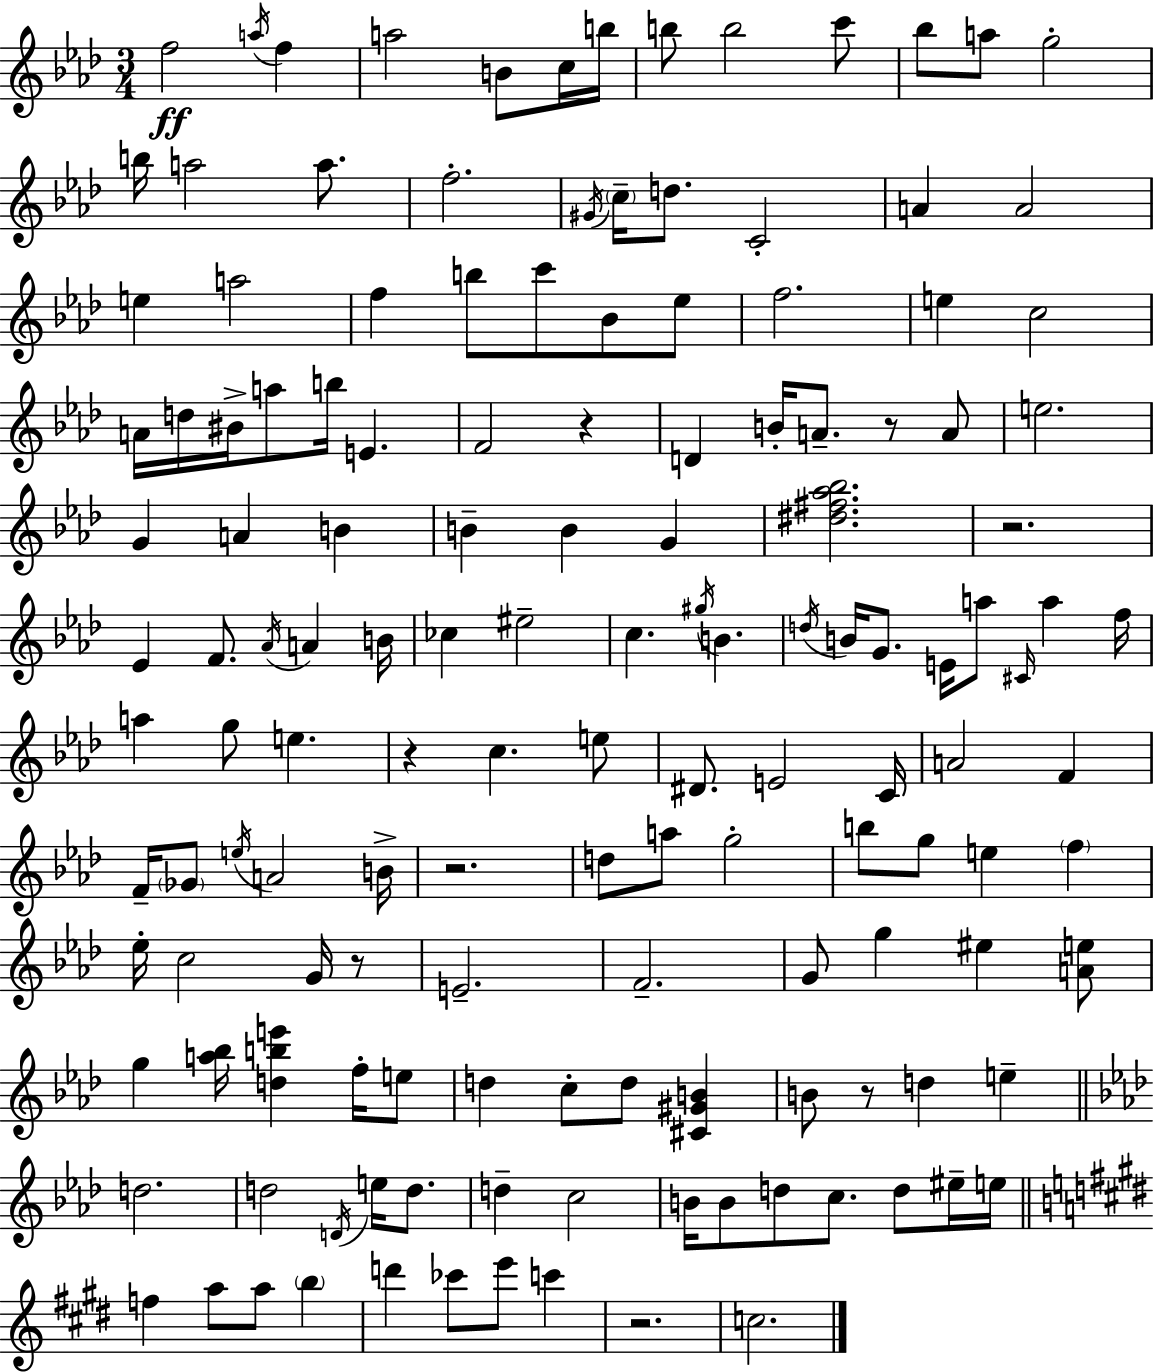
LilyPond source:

{
  \clef treble
  \numericTimeSignature
  \time 3/4
  \key aes \major
  f''2\ff \acciaccatura { a''16 } f''4 | a''2 b'8 c''16 b''16 | b''8 b''2 c'''8 | bes''8 a''8 g''2-. | \break b''16 a''2 a''8. | f''2.-. | \acciaccatura { gis'16 } \parenthesize c''16-- d''8. c'2-. | a'4 a'2 | \break e''4 a''2 | f''4 b''8 c'''8 bes'8 ees''8 | f''2. | e''4 c''2 | \break a'16 d''16 bis'16-> a''8 b''16 e'4. | f'2 r4 | d'4 b'16-. a'8.-- r8 a'8 | e''2. | \break g'4 a'4 b'4 | b'4-- b'4 g'4 | <dis'' fis'' aes'' bes''>2. | r2. | \break ees'4 f'8. \acciaccatura { aes'16 } a'4 b'16 | ces''4 eis''2-- | c''4. \acciaccatura { gis''16 } b'4. | \acciaccatura { d''16 } b'16 g'8. e'16 a''8 \grace { cis'16 } a''4 f''16 | \break a''4 g''8 e''4. | r4 c''4. e''8 | dis'8. e'2 c'16 | a'2 f'4 | \break f'16-- \parenthesize ges'8 \acciaccatura { e''16 } a'2 b'16-> | r2. | d''8 a''8 g''2-. | b''8 g''8 e''4 \parenthesize f''4 | \break ees''16-. c''2 g'16 r8 | e'2.-- | f'2.-- | g'8 g''4 eis''4 <a' e''>8 | \break g''4 <a'' bes''>16 <d'' b'' e'''>4 f''16-. e''8 | d''4 c''8-. d''8 <cis' gis' b'>4 | b'8 r8 d''4 e''4-- | \bar "||" \break \key aes \major d''2. | d''2 \acciaccatura { d'16 } e''16 d''8. | d''4-- c''2 | b'16 b'8 d''8 c''8. d''8 eis''16-- e''16 | \break \bar "||" \break \key e \major f''4 a''8 a''8 \parenthesize b''4 | d'''4 ces'''8 e'''8 c'''4 | r2. | c''2. | \break \bar "|."
}